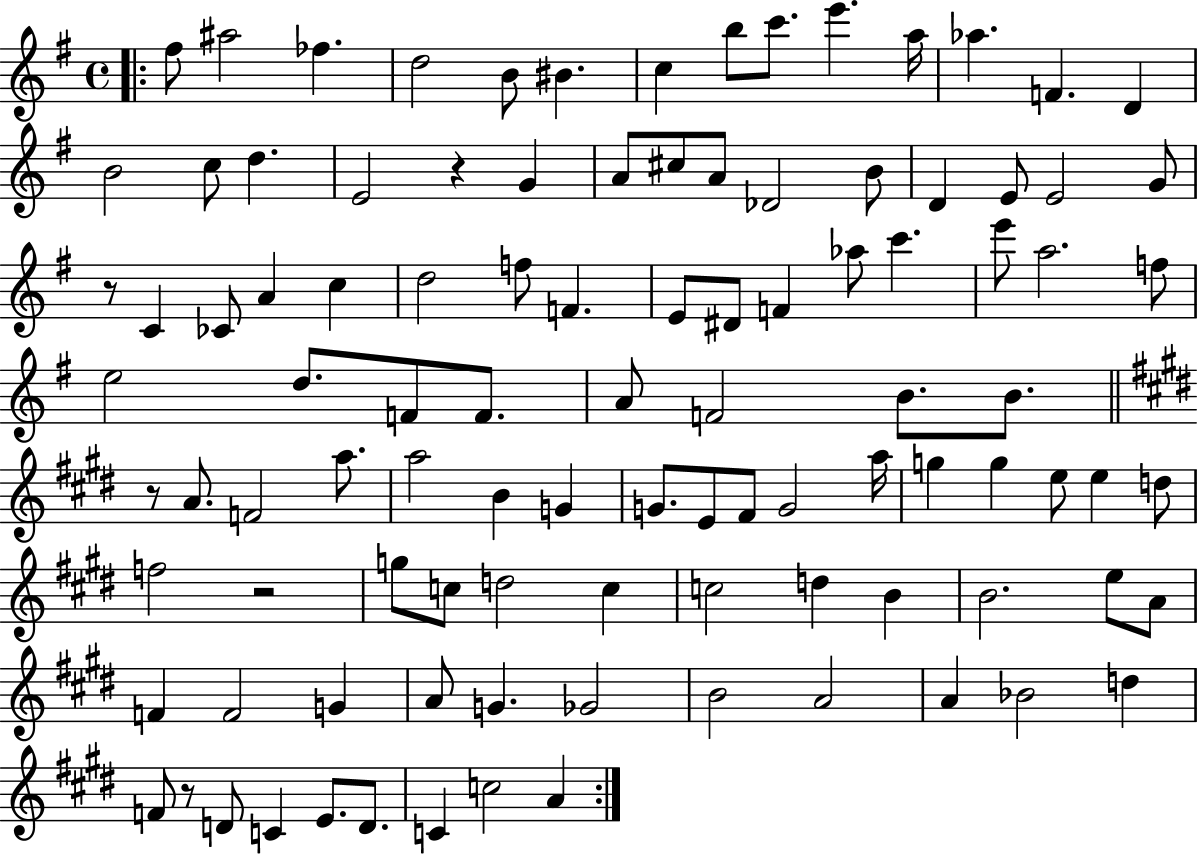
F#5/e A#5/h Fb5/q. D5/h B4/e B#4/q. C5/q B5/e C6/e. E6/q. A5/s Ab5/q. F4/q. D4/q B4/h C5/e D5/q. E4/h R/q G4/q A4/e C#5/e A4/e Db4/h B4/e D4/q E4/e E4/h G4/e R/e C4/q Cb4/e A4/q C5/q D5/h F5/e F4/q. E4/e D#4/e F4/q Ab5/e C6/q. E6/e A5/h. F5/e E5/h D5/e. F4/e F4/e. A4/e F4/h B4/e. B4/e. R/e A4/e. F4/h A5/e. A5/h B4/q G4/q G4/e. E4/e F#4/e G4/h A5/s G5/q G5/q E5/e E5/q D5/e F5/h R/h G5/e C5/e D5/h C5/q C5/h D5/q B4/q B4/h. E5/e A4/e F4/q F4/h G4/q A4/e G4/q. Gb4/h B4/h A4/h A4/q Bb4/h D5/q F4/e R/e D4/e C4/q E4/e. D4/e. C4/q C5/h A4/q